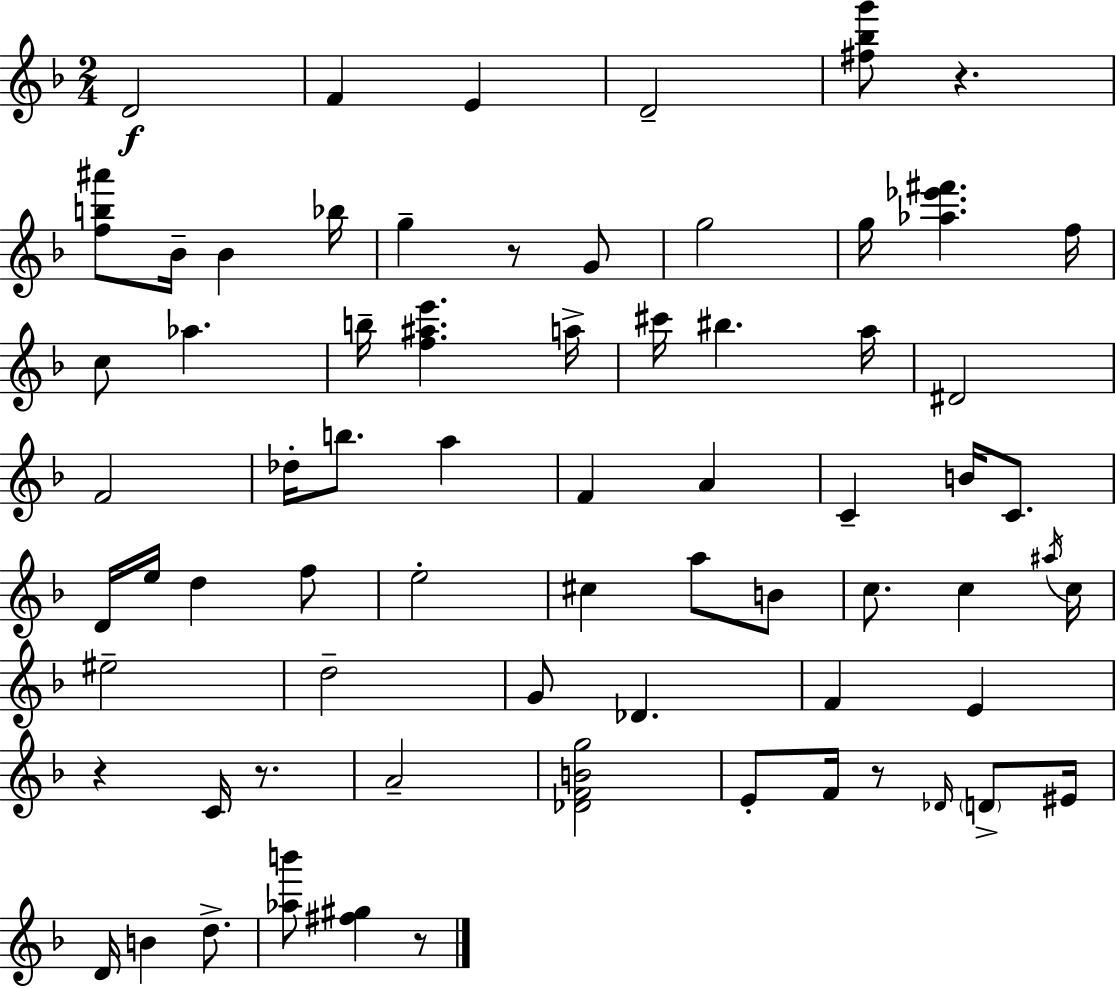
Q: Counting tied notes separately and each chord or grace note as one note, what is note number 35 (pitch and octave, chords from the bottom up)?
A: E5